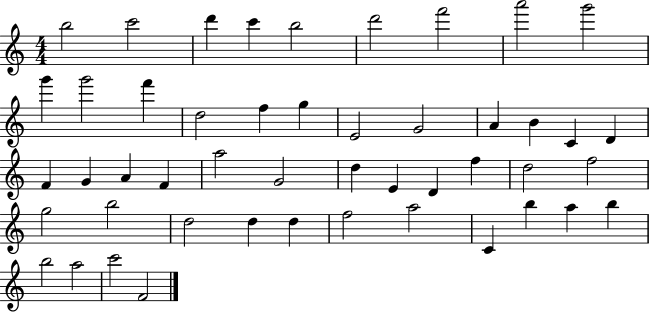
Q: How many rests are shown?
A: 0